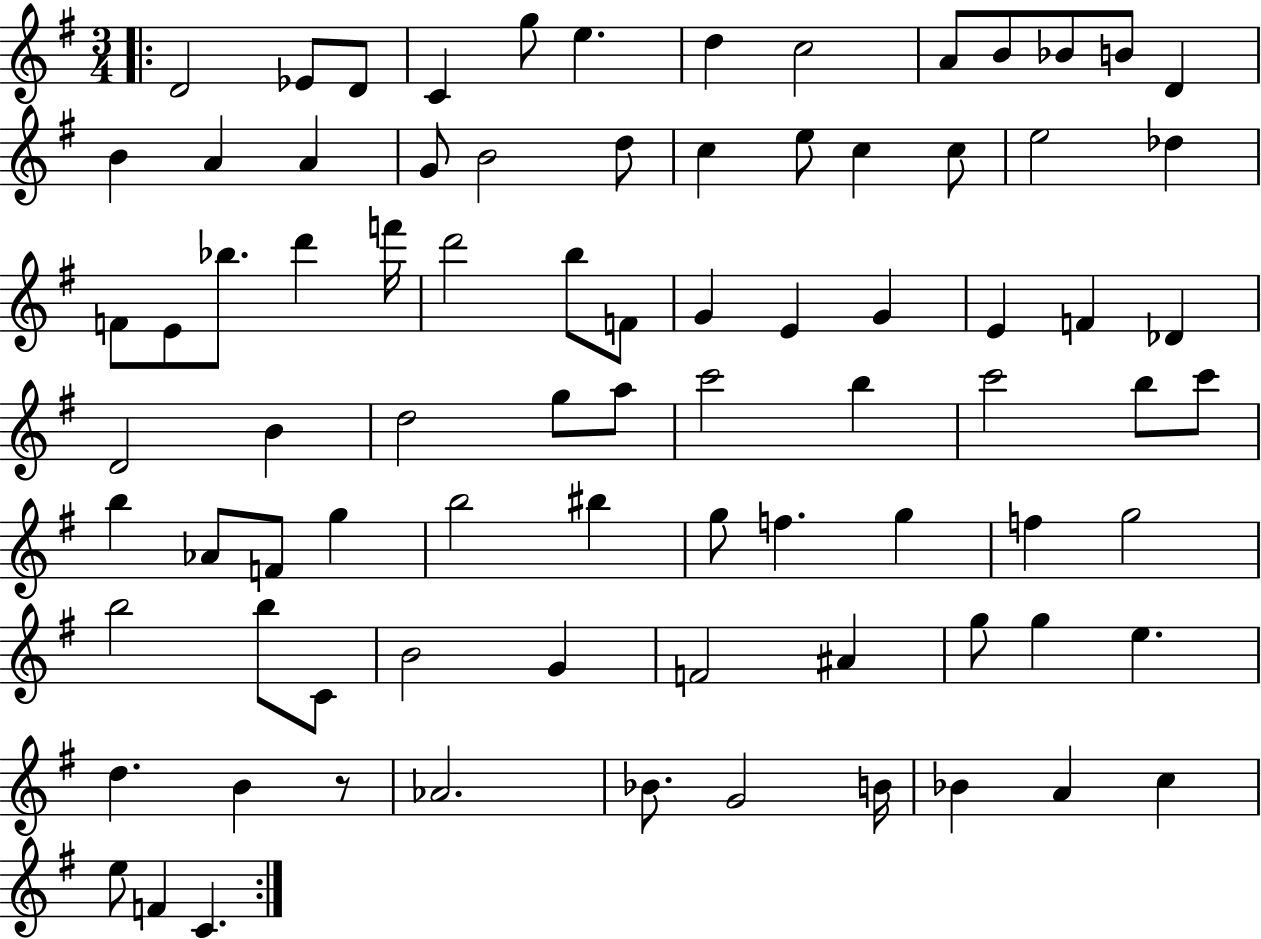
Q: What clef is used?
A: treble